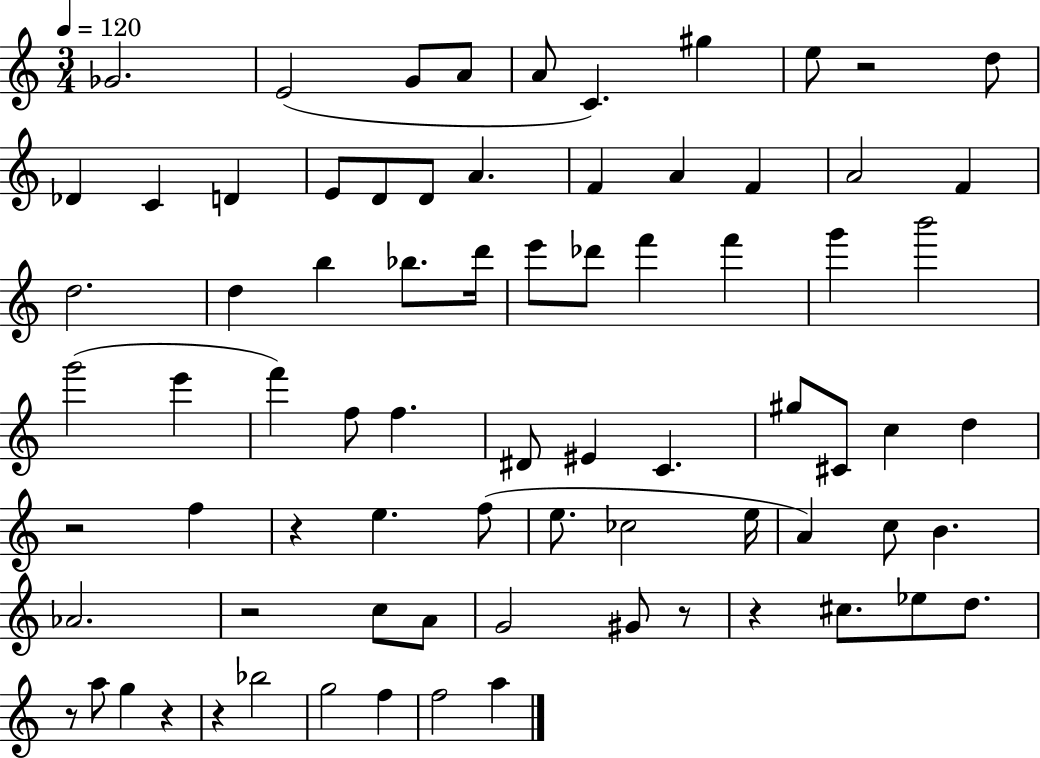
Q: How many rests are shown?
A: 9